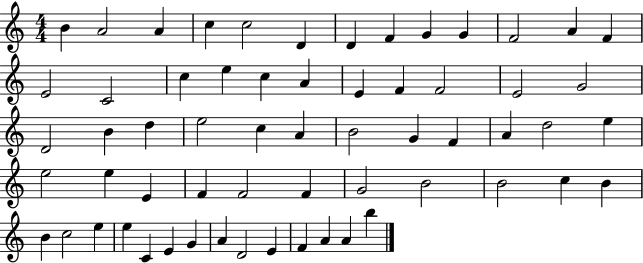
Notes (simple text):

B4/q A4/h A4/q C5/q C5/h D4/q D4/q F4/q G4/q G4/q F4/h A4/q F4/q E4/h C4/h C5/q E5/q C5/q A4/q E4/q F4/q F4/h E4/h G4/h D4/h B4/q D5/q E5/h C5/q A4/q B4/h G4/q F4/q A4/q D5/h E5/q E5/h E5/q E4/q F4/q F4/h F4/q G4/h B4/h B4/h C5/q B4/q B4/q C5/h E5/q E5/q C4/q E4/q G4/q A4/q D4/h E4/q F4/q A4/q A4/q B5/q